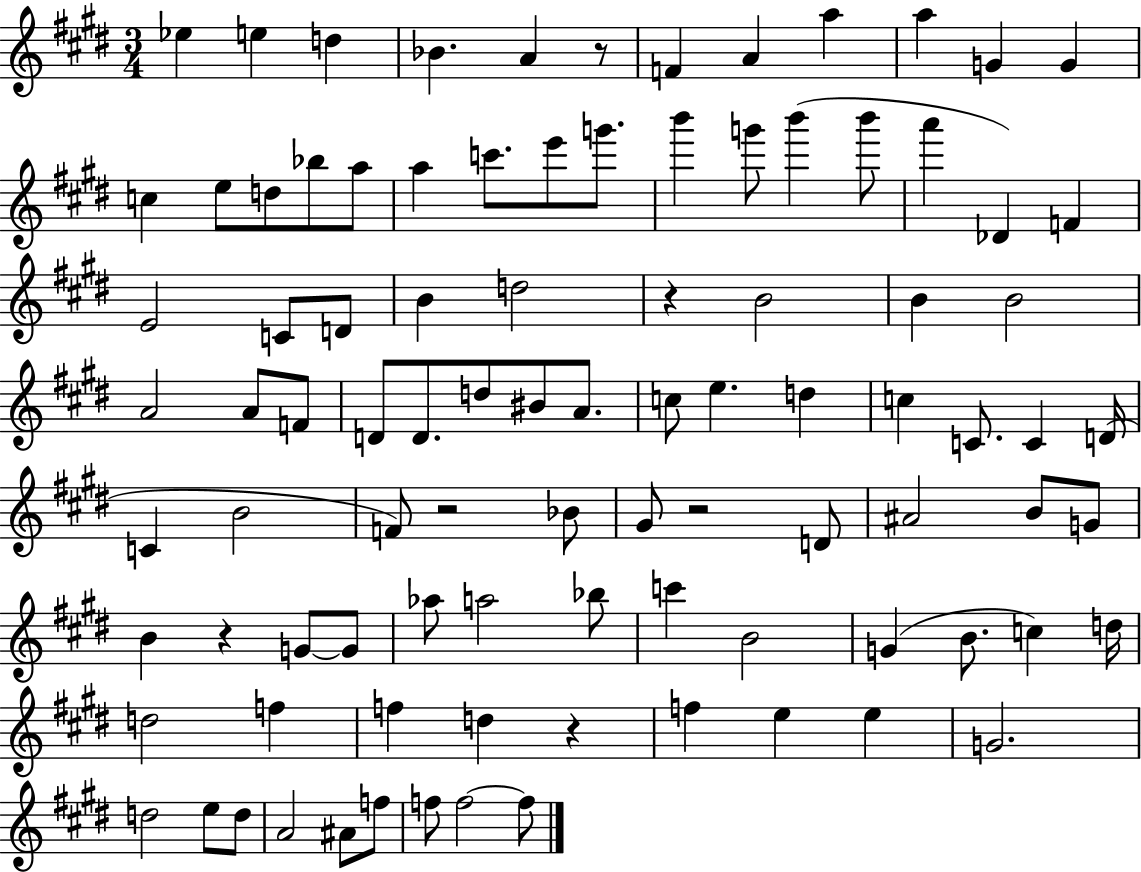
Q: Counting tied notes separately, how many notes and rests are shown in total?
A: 94